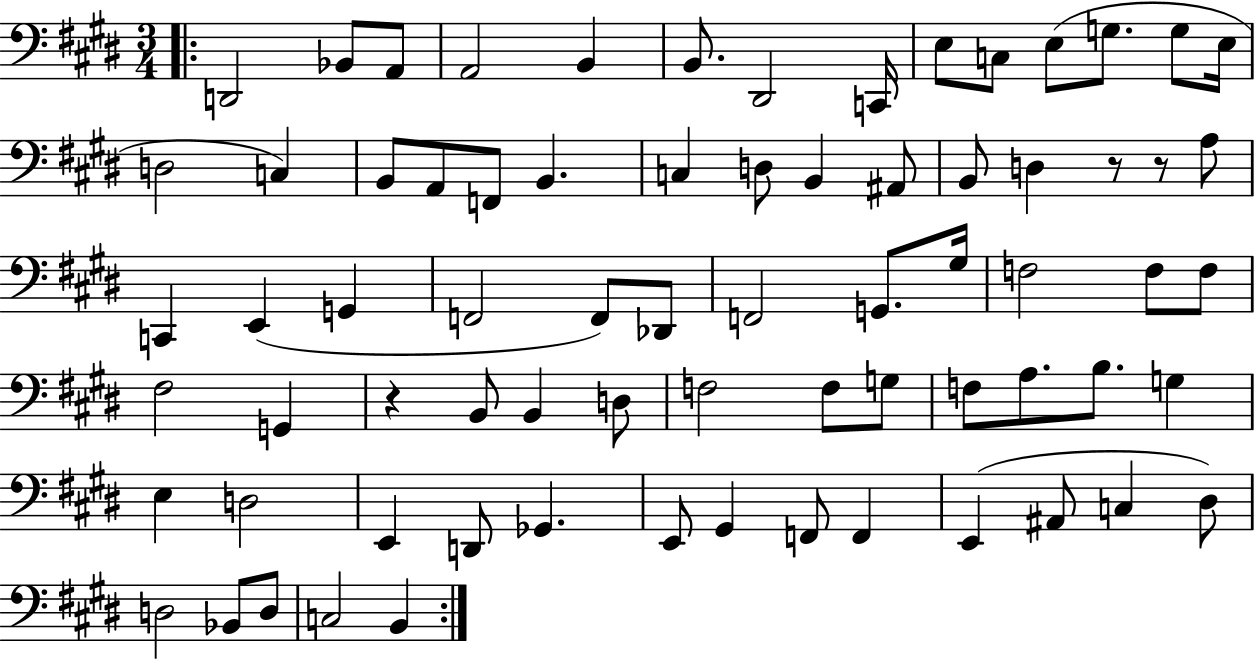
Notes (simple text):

D2/h Bb2/e A2/e A2/h B2/q B2/e. D#2/h C2/s E3/e C3/e E3/e G3/e. G3/e E3/s D3/h C3/q B2/e A2/e F2/e B2/q. C3/q D3/e B2/q A#2/e B2/e D3/q R/e R/e A3/e C2/q E2/q G2/q F2/h F2/e Db2/e F2/h G2/e. G#3/s F3/h F3/e F3/e F#3/h G2/q R/q B2/e B2/q D3/e F3/h F3/e G3/e F3/e A3/e. B3/e. G3/q E3/q D3/h E2/q D2/e Gb2/q. E2/e G#2/q F2/e F2/q E2/q A#2/e C3/q D#3/e D3/h Bb2/e D3/e C3/h B2/q